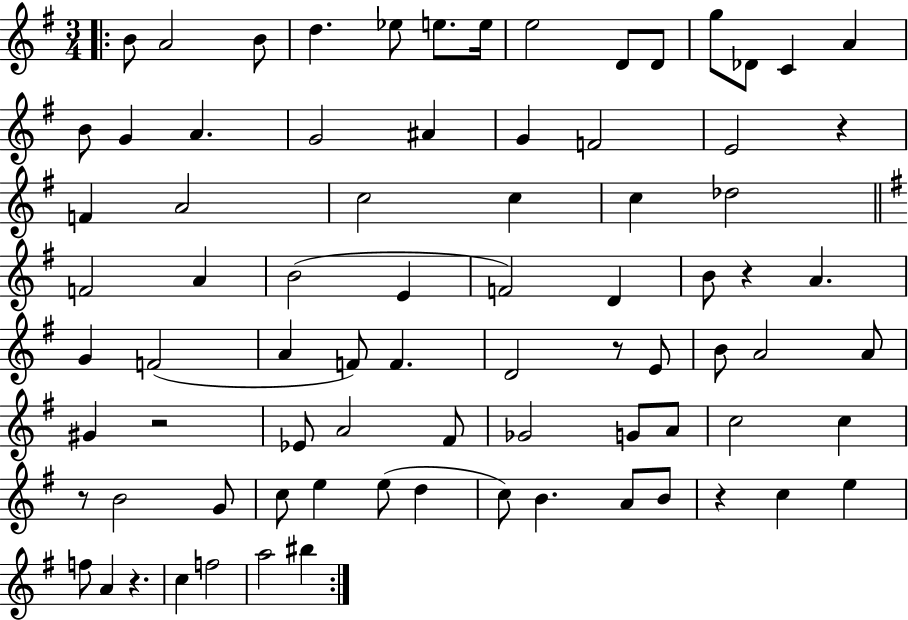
B4/e A4/h B4/e D5/q. Eb5/e E5/e. E5/s E5/h D4/e D4/e G5/e Db4/e C4/q A4/q B4/e G4/q A4/q. G4/h A#4/q G4/q F4/h E4/h R/q F4/q A4/h C5/h C5/q C5/q Db5/h F4/h A4/q B4/h E4/q F4/h D4/q B4/e R/q A4/q. G4/q F4/h A4/q F4/e F4/q. D4/h R/e E4/e B4/e A4/h A4/e G#4/q R/h Eb4/e A4/h F#4/e Gb4/h G4/e A4/e C5/h C5/q R/e B4/h G4/e C5/e E5/q E5/e D5/q C5/e B4/q. A4/e B4/e R/q C5/q E5/q F5/e A4/q R/q. C5/q F5/h A5/h B#5/q